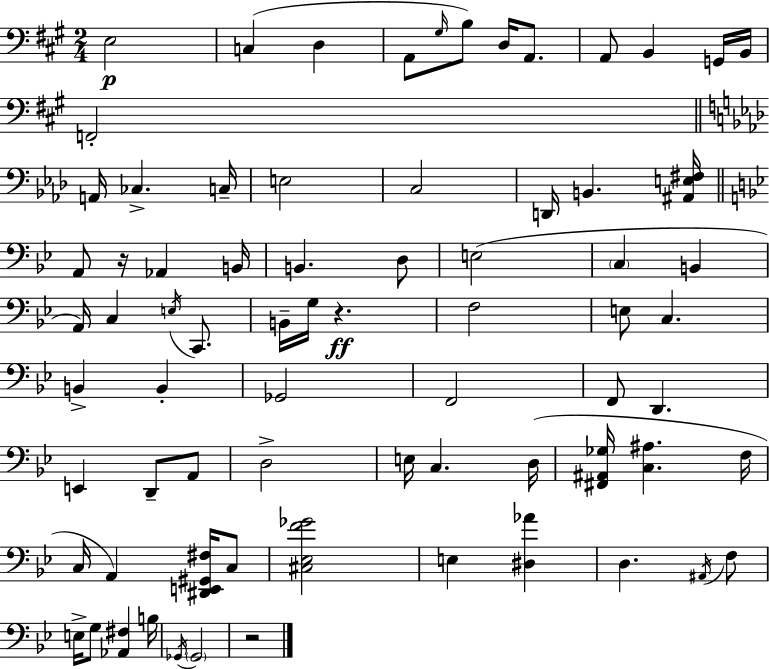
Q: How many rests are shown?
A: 3